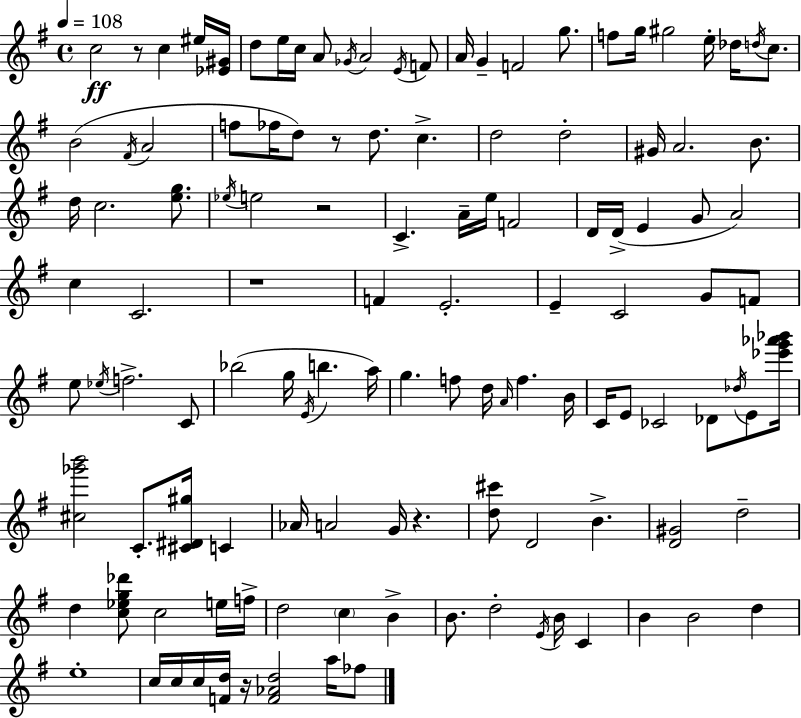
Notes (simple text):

C5/h R/e C5/q E#5/s [Eb4,G#4]/s D5/e E5/s C5/s A4/e {Gb4/s} A4/h {E4/s} F4/e A4/s G4/q F4/h G5/e. F5/e G5/s G#5/h E5/s Db5/s {D5/s} C5/e. B4/h {F#4/s} A4/h F5/e Fb5/s D5/e R/e D5/e. C5/q. D5/h D5/h G#4/s A4/h. B4/e. D5/s C5/h. [E5,G5]/e. {Eb5/s} E5/h R/h C4/q. A4/s E5/s F4/h D4/s D4/s E4/q G4/e A4/h C5/q C4/h. R/w F4/q E4/h. E4/q C4/h G4/e F4/e E5/e {Eb5/s} F5/h. C4/e Bb5/h G5/s {E4/s} B5/q. A5/s G5/q. F5/e D5/s {A4/s} F5/q. B4/s C4/s E4/e Cb4/h Db4/e {Db5/s} E4/e [Eb6,G6,Ab6,Bb6]/s [C#5,Gb6,B6]/h C4/e. [C#4,D#4,G#5]/s C4/q Ab4/s A4/h G4/s R/q. [D5,C#6]/e D4/h B4/q. [D4,G#4]/h D5/h D5/q [C5,Eb5,G5,Db6]/e C5/h E5/s F5/s D5/h C5/q B4/q B4/e. D5/h {E4/s} B4/s C4/q B4/q B4/h D5/q E5/w C5/s C5/s C5/s [F4,D5]/s R/s [F4,Ab4,D5]/h A5/s Fb5/e